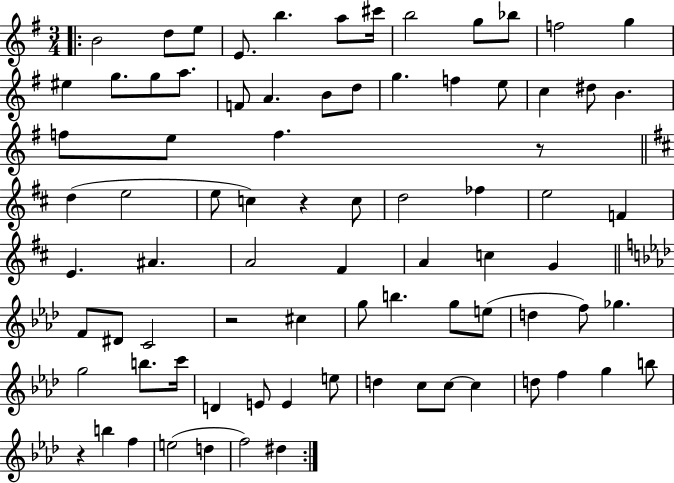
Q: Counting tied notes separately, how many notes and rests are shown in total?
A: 81